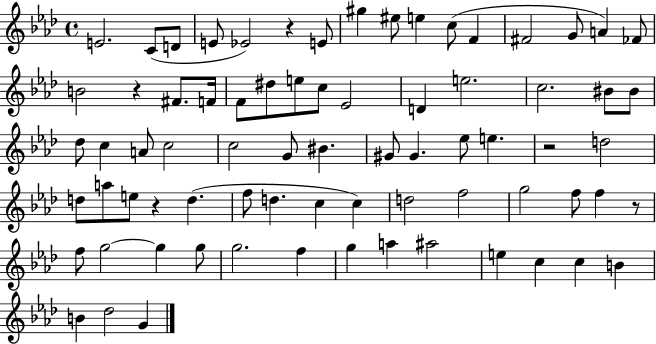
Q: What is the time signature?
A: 4/4